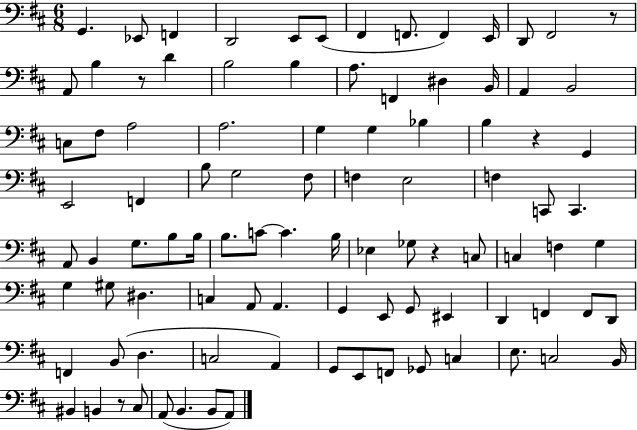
{
  \clef bass
  \numericTimeSignature
  \time 6/8
  \key d \major
  g,4. ees,8 f,4 | d,2 e,8 e,8( | fis,4 f,8. f,4) e,16 | d,8 fis,2 r8 | \break a,8 b4 r8 d'4 | b2 b4 | a8. f,4 dis4 b,16 | a,4 b,2 | \break c8 fis8 a2 | a2. | g4 g4 bes4 | b4 r4 g,4 | \break e,2 f,4 | b8 g2 fis8 | f4 e2 | f4 c,8 c,4. | \break a,8 b,4 g8. b8 b16 | b8. c'8~ c'4. b16 | ees4 ges8 r4 c8 | c4 f4 g4 | \break g4 gis8 dis4. | c4 a,8 a,4. | g,4 e,8 g,8 eis,4 | d,4 f,4 f,8 d,8 | \break f,4 b,8( d4. | c2 a,4) | g,8 e,8 f,8 ges,8 c4 | e8. c2 b,16 | \break bis,4 b,4 r8 cis8 | a,8( b,4. b,8 a,8) | \bar "|."
}